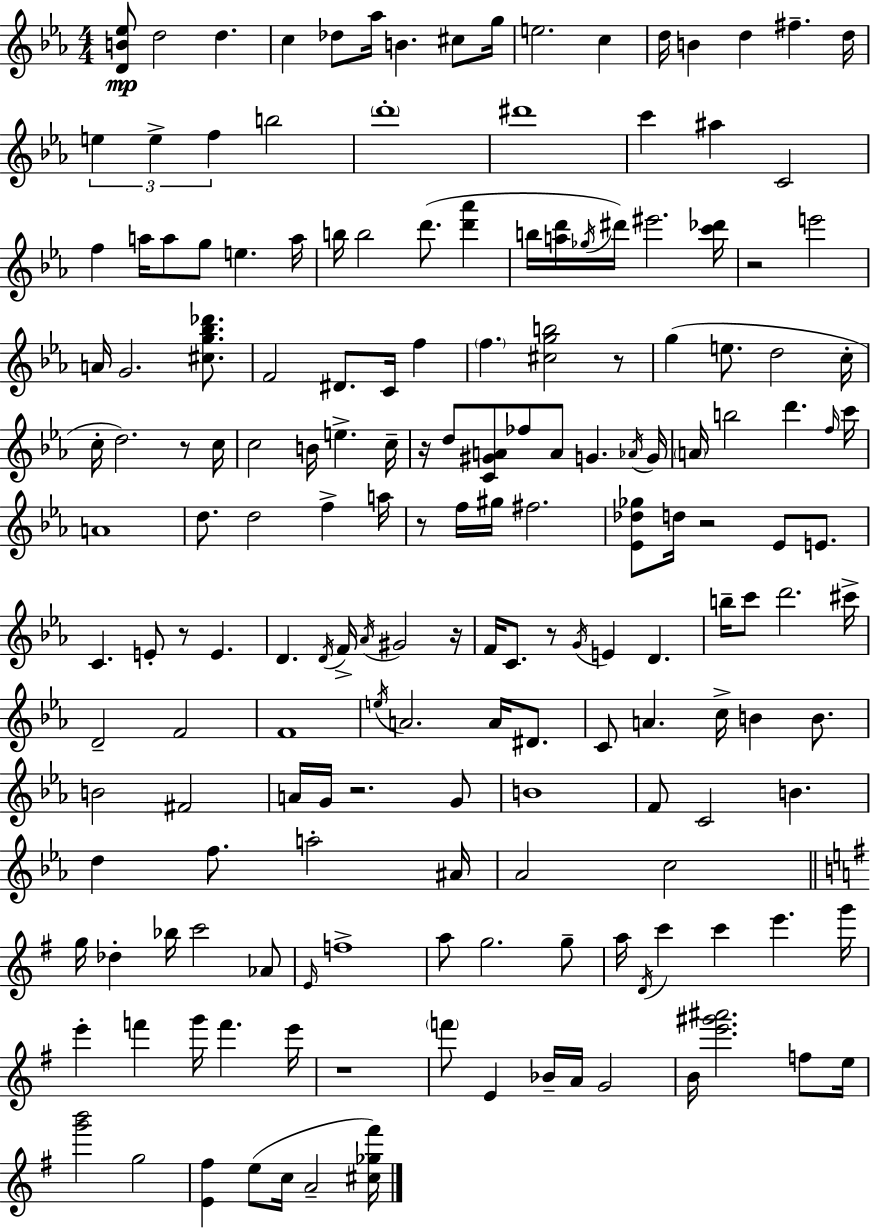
[D4,B4,Eb5]/e D5/h D5/q. C5/q Db5/e Ab5/s B4/q. C#5/e G5/s E5/h. C5/q D5/s B4/q D5/q F#5/q. D5/s 3(E5/q E5/q F5/q) B5/h D6/w D#6/w C6/q A#5/q C4/h F5/q A5/s A5/e G5/e E5/q. A5/s B5/s B5/h D6/e. [D6,Ab6]/q B5/s [A5,D6]/s {Gb5/s} D#6/s E#6/h. [C6,Db6]/s R/h E6/h A4/s G4/h. [C#5,G5,Bb5,Db6]/e. F4/h D#4/e. C4/s F5/q F5/q. [C#5,G5,B5]/h R/e G5/q E5/e. D5/h C5/s C5/s D5/h. R/e C5/s C5/h B4/s E5/q. C5/s R/s D5/e [C4,G#4,A4]/e Fb5/e A4/e G4/q. {Ab4/s} G4/s A4/s B5/h D6/q. {F5/s} C6/s A4/w D5/e. D5/h F5/q A5/s R/e F5/s G#5/s F#5/h. [Eb4,Db5,Gb5]/e D5/s R/h Eb4/e E4/e. C4/q. E4/e R/e E4/q. D4/q. {D4/s} F4/s {Ab4/s} G#4/h R/s F4/s C4/e. R/e {G4/s} E4/q D4/q. B5/s C6/e D6/h. C#6/s D4/h F4/h F4/w {E5/s} A4/h. A4/s D#4/e. C4/e A4/q. C5/s B4/q B4/e. B4/h F#4/h A4/s G4/s R/h. G4/e B4/w F4/e C4/h B4/q. D5/q F5/e. A5/h A#4/s Ab4/h C5/h G5/s Db5/q Bb5/s C6/h Ab4/e {E4/s} F5/w A5/e G5/h. G5/e A5/s {D4/s} C6/q C6/q E6/q. G6/s E6/q F6/q G6/s F6/q. E6/s R/w F6/e E4/q Bb4/s A4/s G4/h B4/s [E6,G#6,A#6]/h. F5/e E5/s [G6,B6]/h G5/h [E4,F#5]/q E5/e C5/s A4/h [C#5,Gb5,F#6]/s